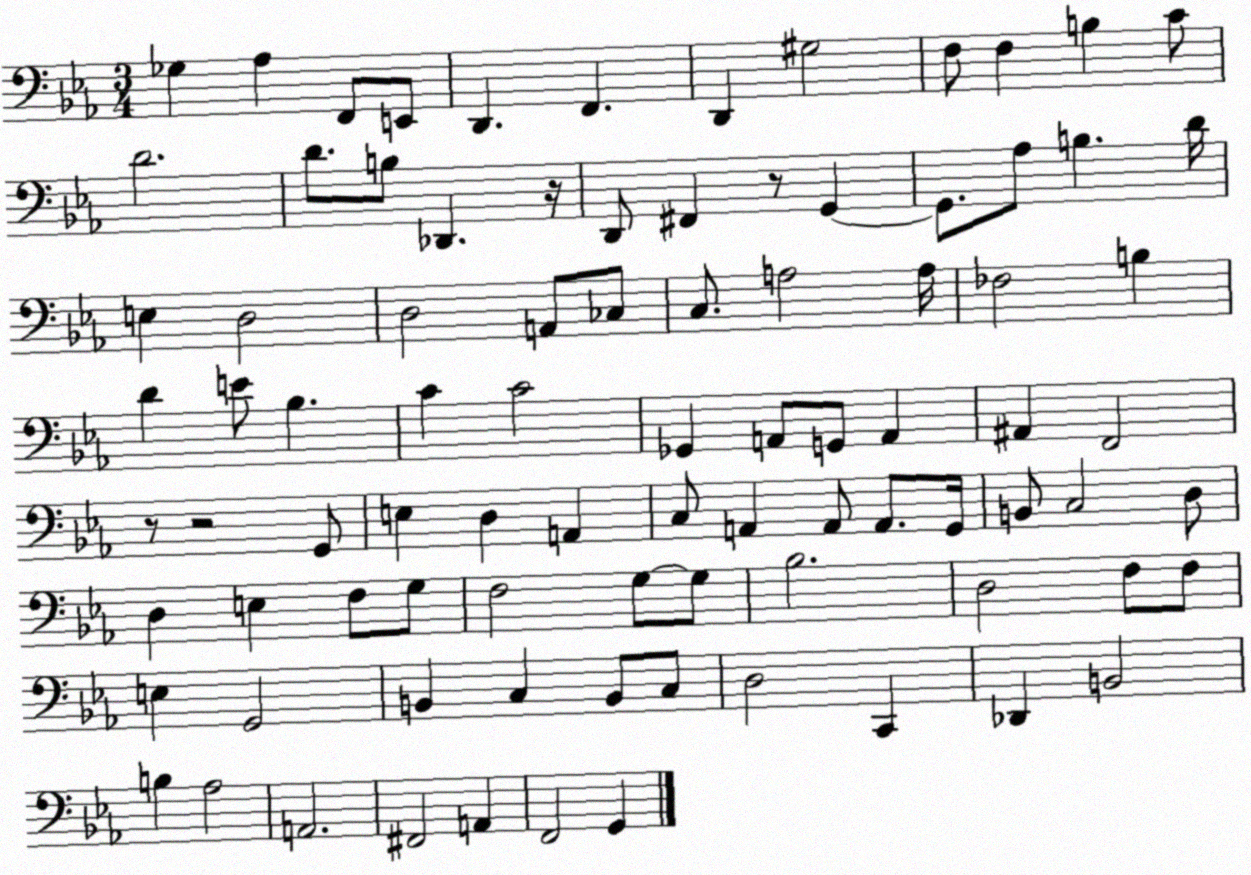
X:1
T:
M:3/4
L:1/8
K:Eb clef=bass
_G,2 A,2 F,, =E,, | D,,3 F,,3 | D,,2 ^G,4 | F, F,2 =B,2 C |
D6 | D3/2 =B, _D,,3 z/2 | D,, ^F,,2 z G,,2- | G,,3/2 A, =B,3 D/2 |
=E,2 D,4 | D,4 =A,, _C, | C,3/2 =A,4 =A,/2 | _F,4 =B,2 |
D2 =E B,3 | C2 C4 | _G,,2 =A,, =G,, =A,,2 | ^A,,2 F,,4 |
z z4 G,, | =E,2 D,2 =A,,2 | C, =A,,2 =A,, =A,,3/2 G,,/2 | =B,, C,4 D, |
D,2 =E,2 F, G, | F,4 G,- G, | B,6 | D,4 F, F, |
=E,2 G,,4 | =B,,2 C,2 =B,, C, | D,4 C,,2 | _D,,2 =B,,4 |
=B,2 A,4 | =A,,6 | ^F,,4 =A,,2 | F,,4 G,,2 |]